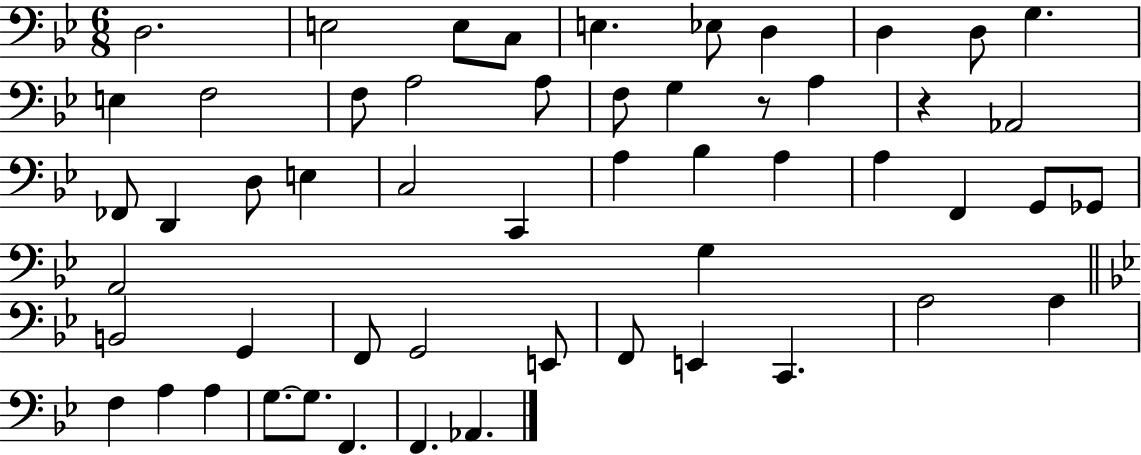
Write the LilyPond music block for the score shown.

{
  \clef bass
  \numericTimeSignature
  \time 6/8
  \key bes \major
  d2. | e2 e8 c8 | e4. ees8 d4 | d4 d8 g4. | \break e4 f2 | f8 a2 a8 | f8 g4 r8 a4 | r4 aes,2 | \break fes,8 d,4 d8 e4 | c2 c,4 | a4 bes4 a4 | a4 f,4 g,8 ges,8 | \break a,2 g4 | \bar "||" \break \key bes \major b,2 g,4 | f,8 g,2 e,8 | f,8 e,4 c,4. | a2 a4 | \break f4 a4 a4 | g8.~ g8. f,4. | f,4. aes,4. | \bar "|."
}